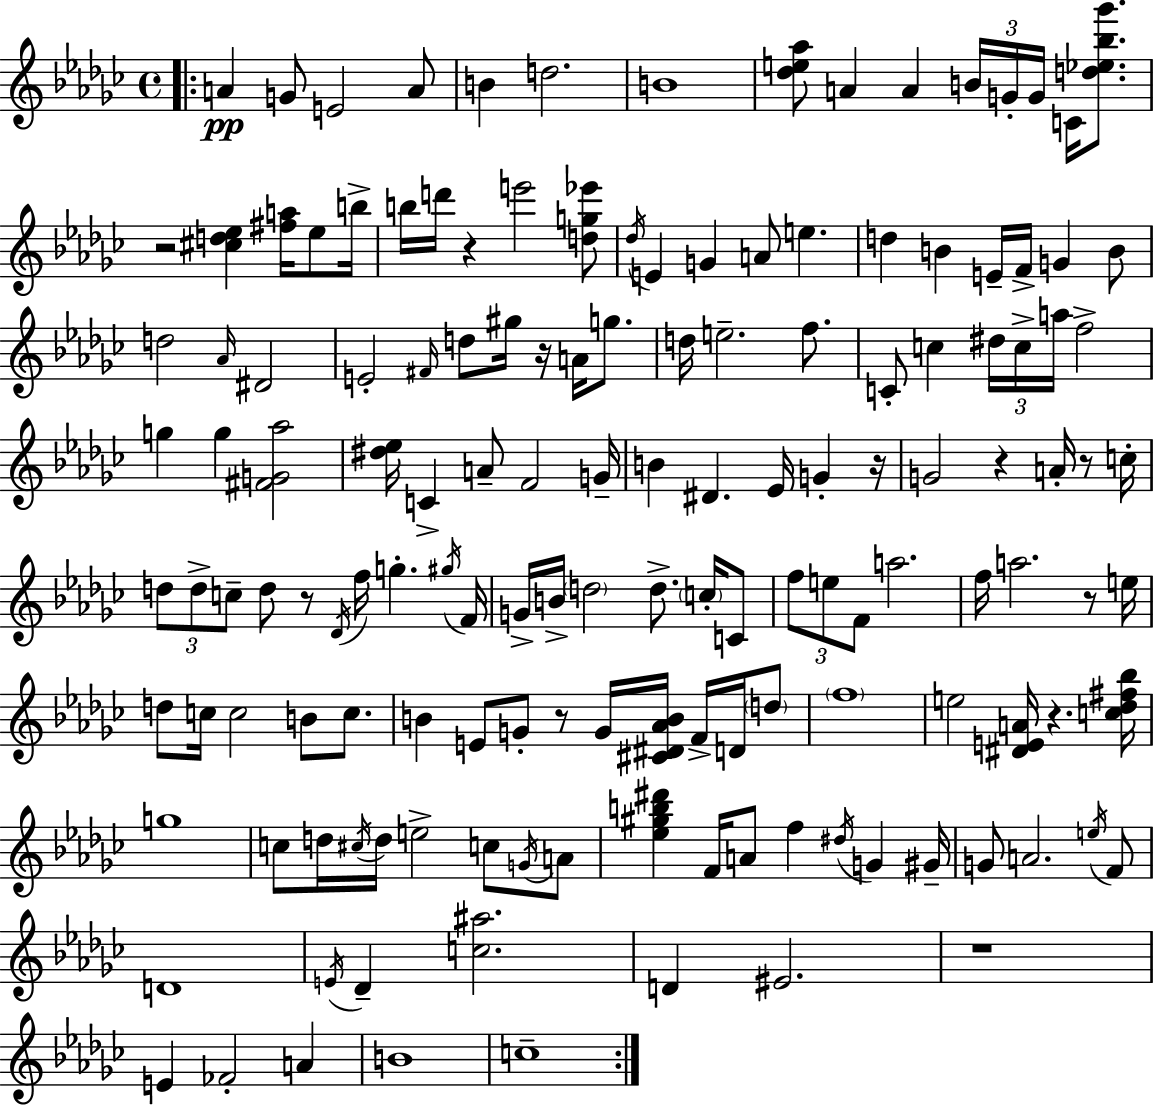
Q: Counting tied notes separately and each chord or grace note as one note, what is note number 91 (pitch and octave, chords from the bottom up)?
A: C5